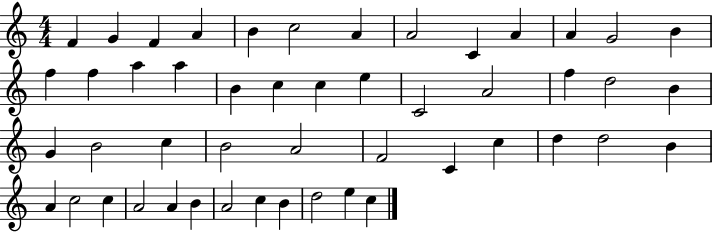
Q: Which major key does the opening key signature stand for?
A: C major